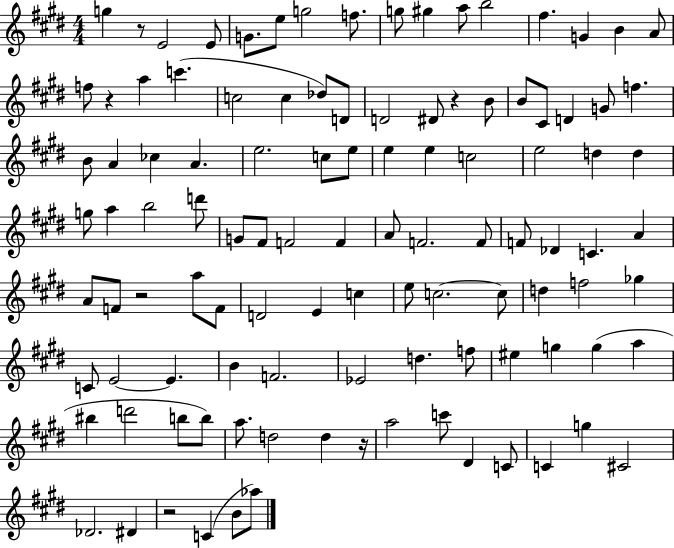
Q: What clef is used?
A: treble